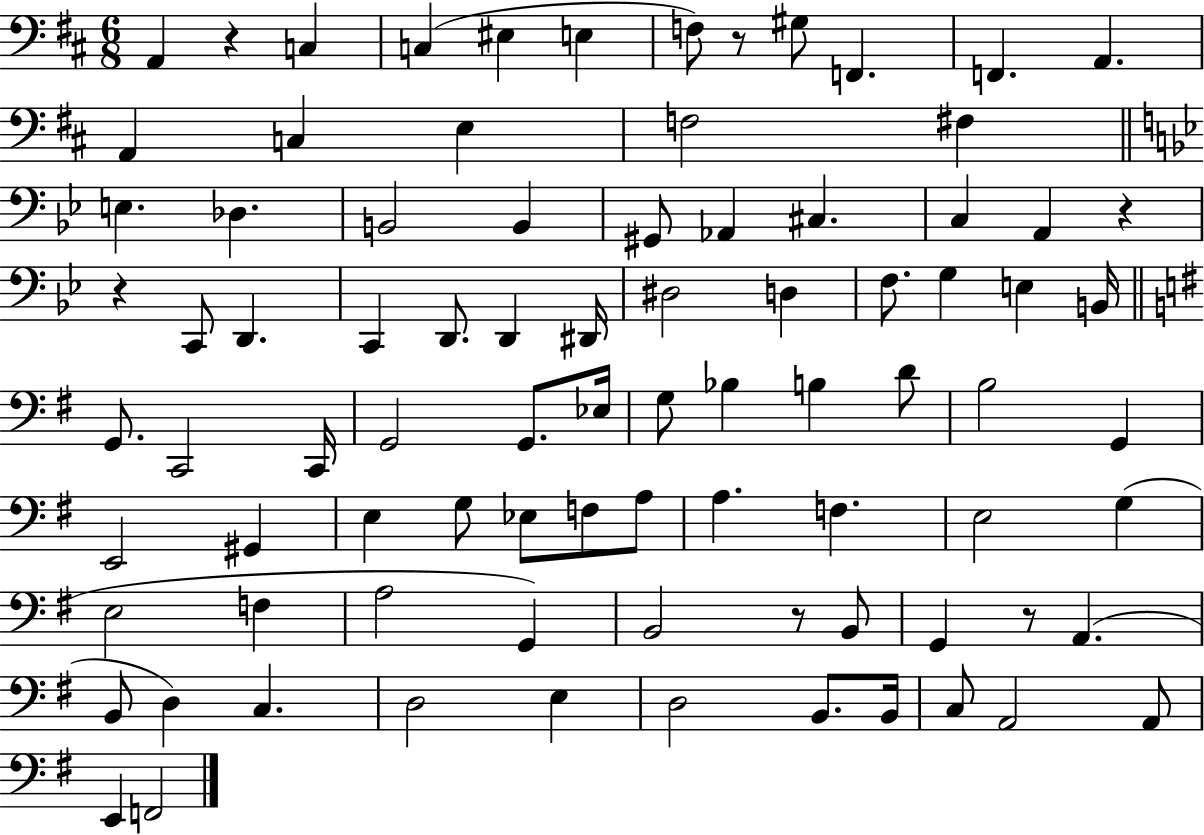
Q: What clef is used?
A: bass